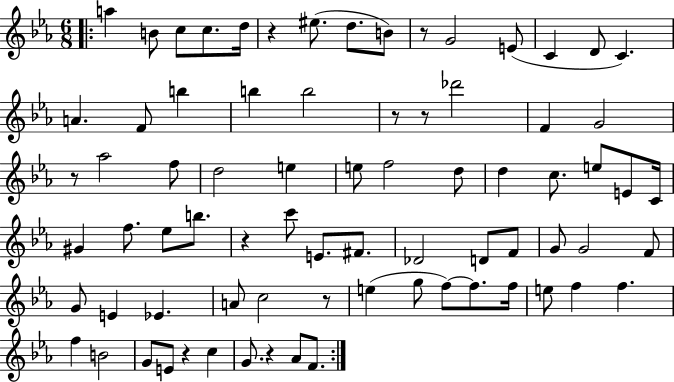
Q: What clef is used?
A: treble